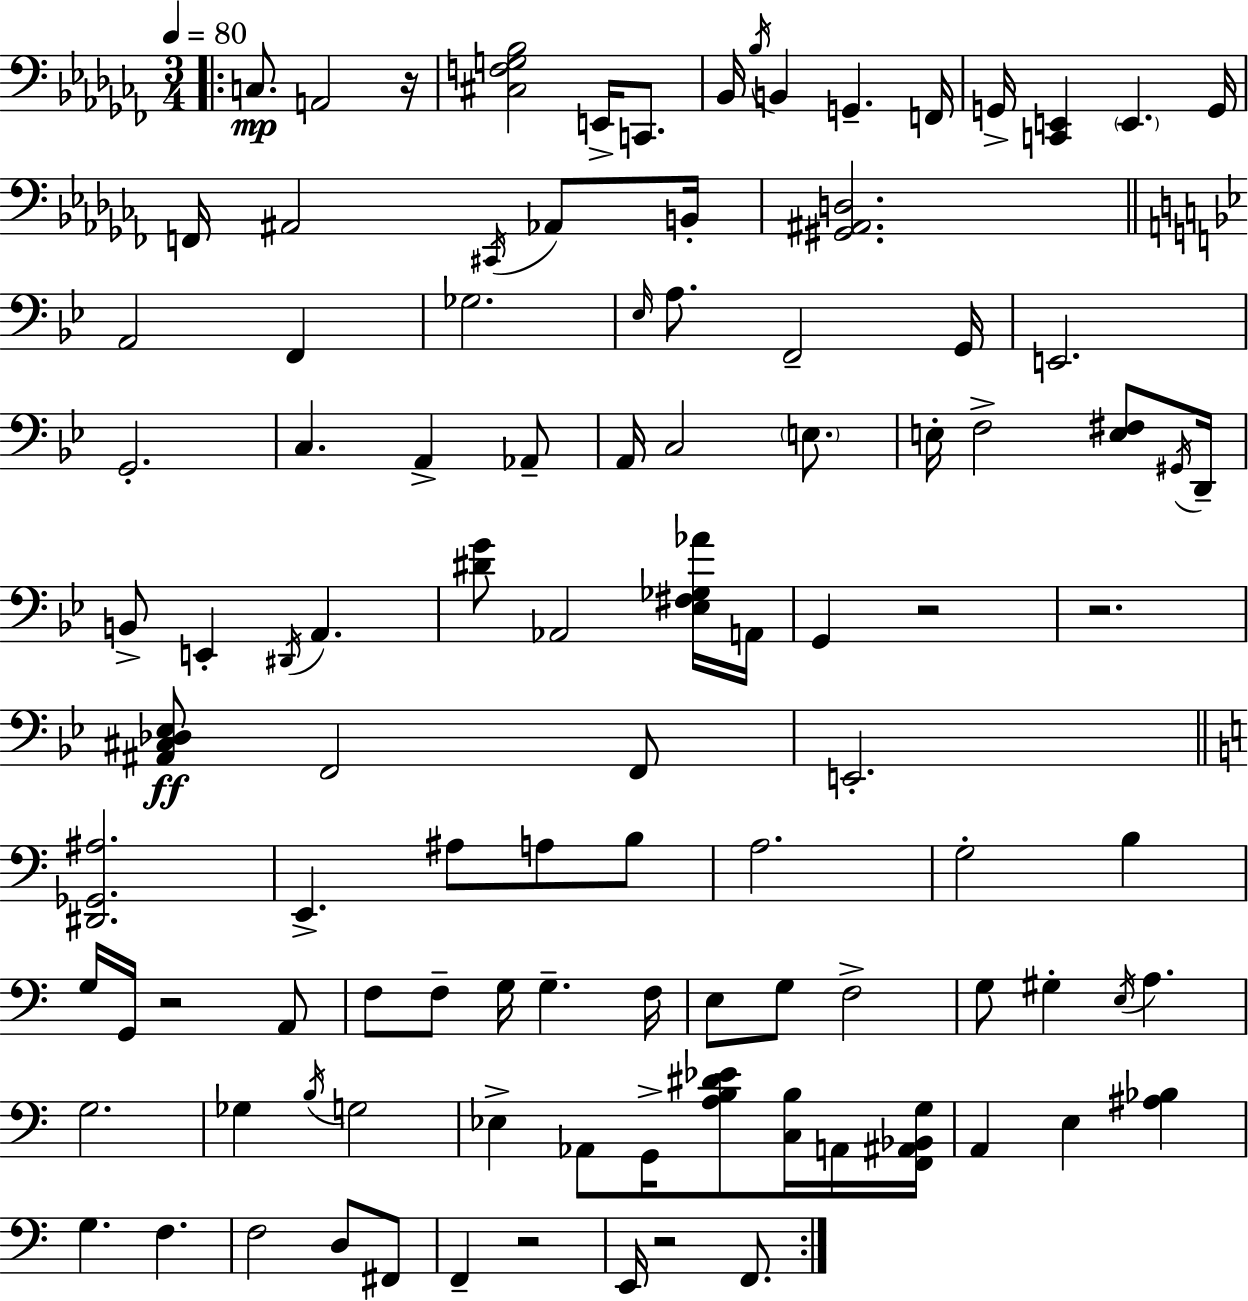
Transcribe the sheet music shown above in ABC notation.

X:1
T:
M:3/4
L:1/8
Q:1/4=80
K:Abm clef=bass
|: !mp!=C,3/2 =A,,4 z/2 | [^C,=F,=G,B,]4 !accent!=E,,/2 =C,,3/2 | B,,/2 {/B,/2} =B,,2 !tenuto!=G,,3 =F,,/2 | !accent!=G,,/2 [=C,,=E,,]2 =E,,3 =G,,/2 |
=F,,/2 ^A,,4 {/^C,,/2} _A,, .=B,,/2 | [^G,,^A,,=D,]6 ||
K:Bb clef=bass
A,,4 F,,2 | _G,6 | {E,/2} A,3/2 !tenuto!F,,4 G,,/2 | =E,,6 |
.G,,6 | C,3 !accent!A,,2 !tenuto!_A,, | A,,/2 C,4 =E,3/2 | .=E,/2 !accent!F,4 [=E,^F,] {/^G,,/2} !tenuto!D,,/2 |
!accent!=B,, .=E,,2 {/^D,,/2} A,,3 | [^DG] _A,,4 [E,^F,_G,_A]/2 =A,,/2 | G,,2 z4 | z6 |
!ff![^A,,^C,_D,E,] F,,4 F,, | .=E,,6 ||
K:C clef=bass
[^D,,_G,,^A,]6 | !accent!E,,3 ^A, =A, B, | A,6 | .G,4 B,2 |
G,/2 G,,/2 z4 A,, | F, !tenuto!F, G,/2 !tenuto!G,3 F,/2 | E, G, !accent!F,4 | G, .^G,2 {/E,/2} A,3 |
G,6 | _G,2 {/B,/2} =G,4 | !accent!_E,2 _A,, !accent!G,,/2 [=A,B,^D_E] [C,B,]/2 =A,,/2 [F,,^A,,_B,,G,]/2 | A,,2 E,2 [^A,_B,]2 |
G,3 F,3 | F,4 D, ^F,, | !tenuto!F,,2 z4 | E,,/2 z4 F,,3/2 :|